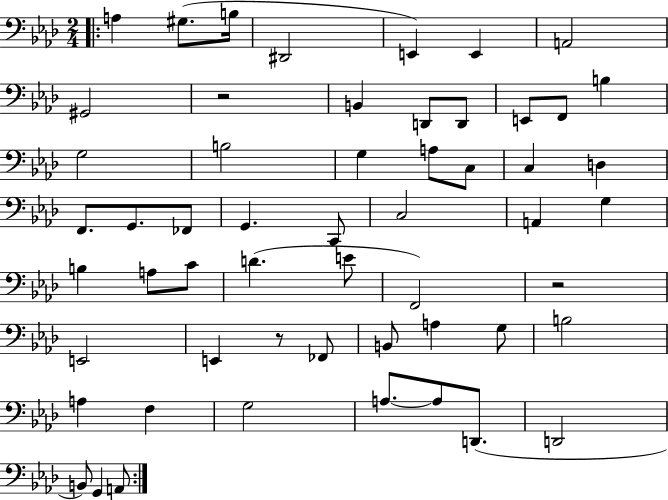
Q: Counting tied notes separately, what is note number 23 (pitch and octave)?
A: G2